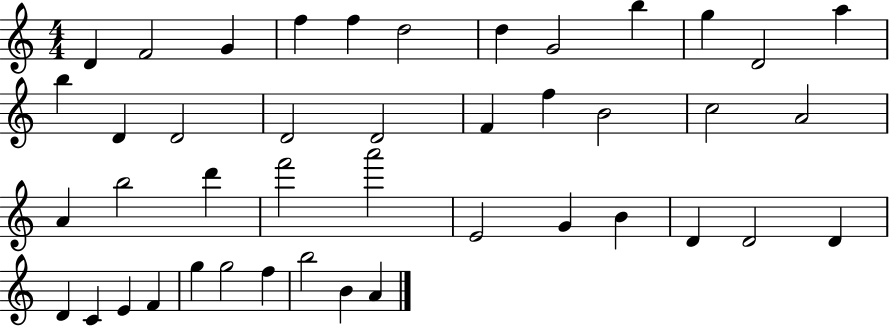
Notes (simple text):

D4/q F4/h G4/q F5/q F5/q D5/h D5/q G4/h B5/q G5/q D4/h A5/q B5/q D4/q D4/h D4/h D4/h F4/q F5/q B4/h C5/h A4/h A4/q B5/h D6/q F6/h A6/h E4/h G4/q B4/q D4/q D4/h D4/q D4/q C4/q E4/q F4/q G5/q G5/h F5/q B5/h B4/q A4/q